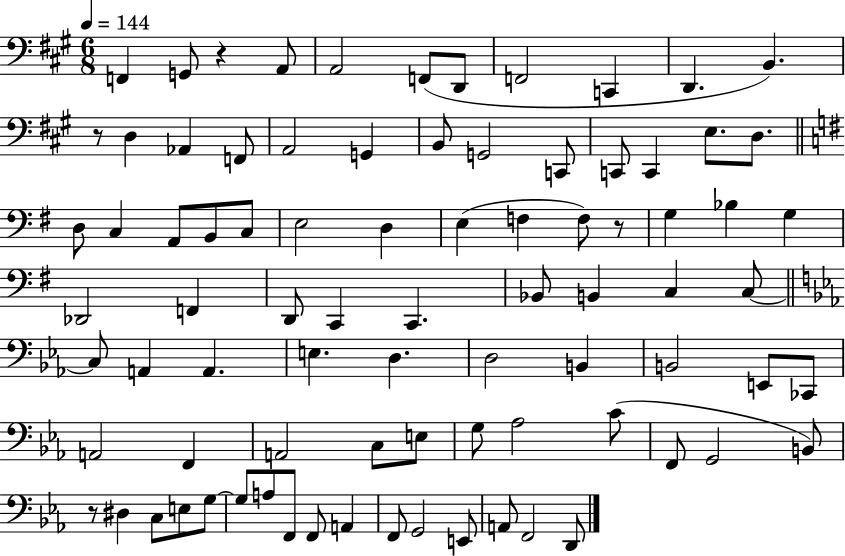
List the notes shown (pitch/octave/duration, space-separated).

F2/q G2/e R/q A2/e A2/h F2/e D2/e F2/h C2/q D2/q. B2/q. R/e D3/q Ab2/q F2/e A2/h G2/q B2/e G2/h C2/e C2/e C2/q E3/e. D3/e. D3/e C3/q A2/e B2/e C3/e E3/h D3/q E3/q F3/q F3/e R/e G3/q Bb3/q G3/q Db2/h F2/q D2/e C2/q C2/q. Bb2/e B2/q C3/q C3/e C3/e A2/q A2/q. E3/q. D3/q. D3/h B2/q B2/h E2/e Cb2/e A2/h F2/q A2/h C3/e E3/e G3/e Ab3/h C4/e F2/e G2/h B2/e R/e D#3/q C3/e E3/e G3/e G3/e A3/e F2/e F2/e A2/q F2/e G2/h E2/e A2/e F2/h D2/e